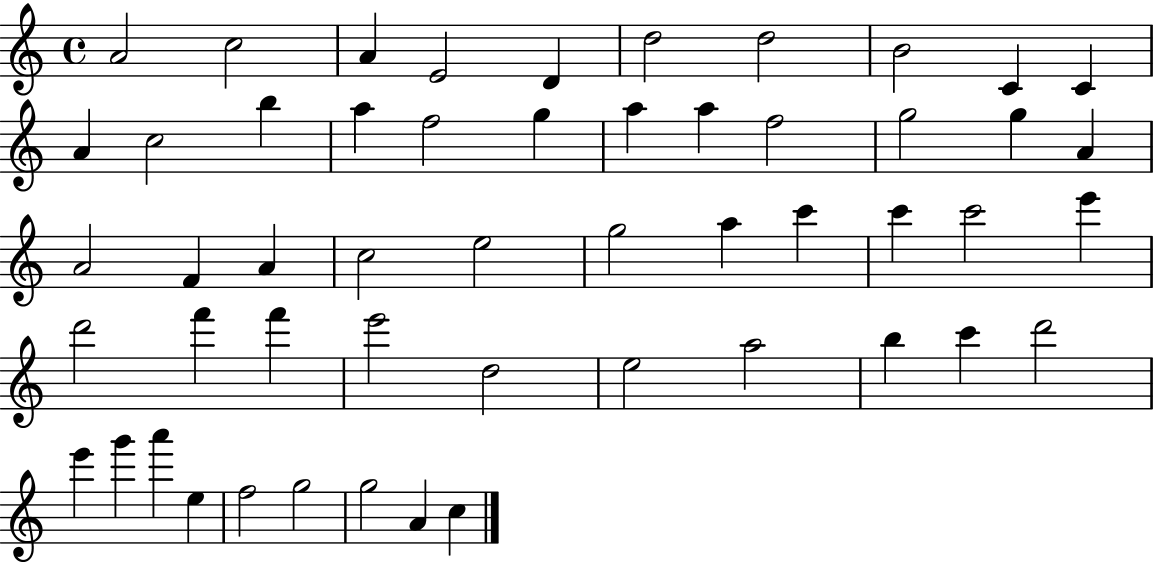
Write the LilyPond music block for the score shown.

{
  \clef treble
  \time 4/4
  \defaultTimeSignature
  \key c \major
  a'2 c''2 | a'4 e'2 d'4 | d''2 d''2 | b'2 c'4 c'4 | \break a'4 c''2 b''4 | a''4 f''2 g''4 | a''4 a''4 f''2 | g''2 g''4 a'4 | \break a'2 f'4 a'4 | c''2 e''2 | g''2 a''4 c'''4 | c'''4 c'''2 e'''4 | \break d'''2 f'''4 f'''4 | e'''2 d''2 | e''2 a''2 | b''4 c'''4 d'''2 | \break e'''4 g'''4 a'''4 e''4 | f''2 g''2 | g''2 a'4 c''4 | \bar "|."
}